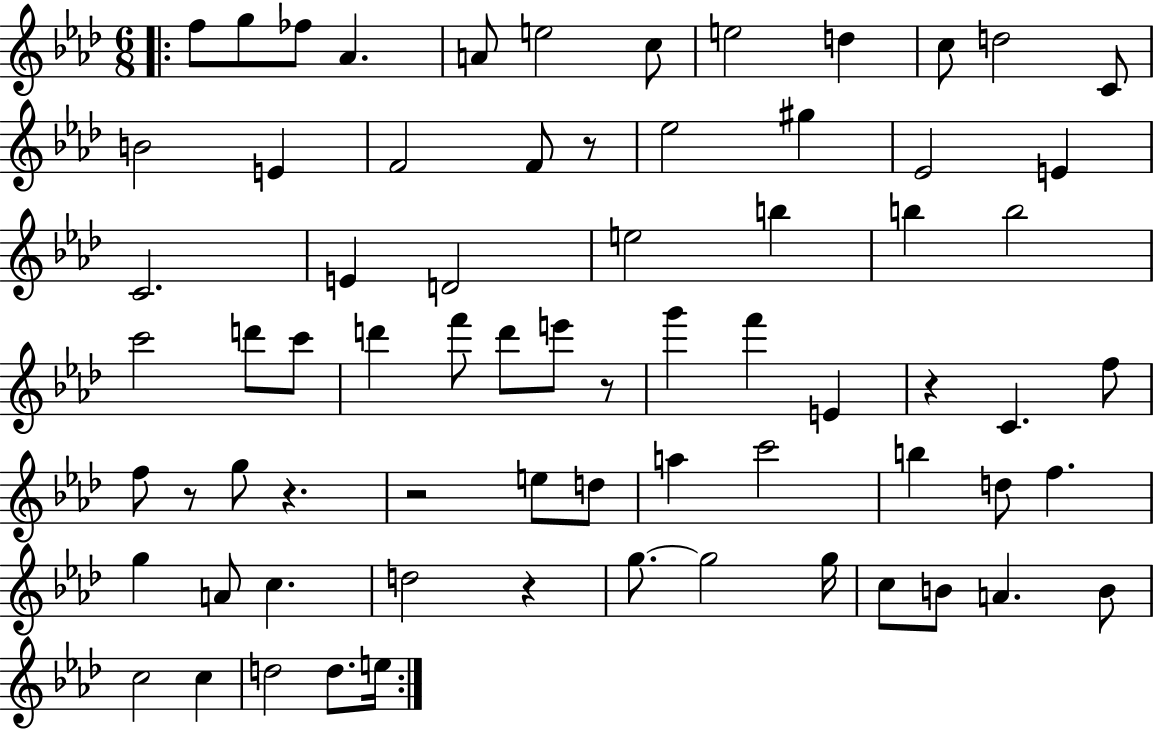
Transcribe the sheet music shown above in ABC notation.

X:1
T:
M:6/8
L:1/8
K:Ab
|: f g _f A3 | =A =e4 c | =e4 =d2 | c =d4 C |
=B4 =E2 | F4 F z | e4 ^g2 | E4 =E2 |
C6 | =E2 =D4 | =e4 =b2 | =b2 =b4 |
c'4 =d' c' | =d'2 f' =d' =e' z | g'2 f'2 =E2 | z2 C3 f |
f z g z3 | z4 =e =d | =a2 c'4 | =b2 =d f3 |
g2 =A c3 | =d4 z2 | g3/2- g4 g/2 | c =B =A3 =B |
c4 c2 | =d4 =d3/2 =e/2 :|